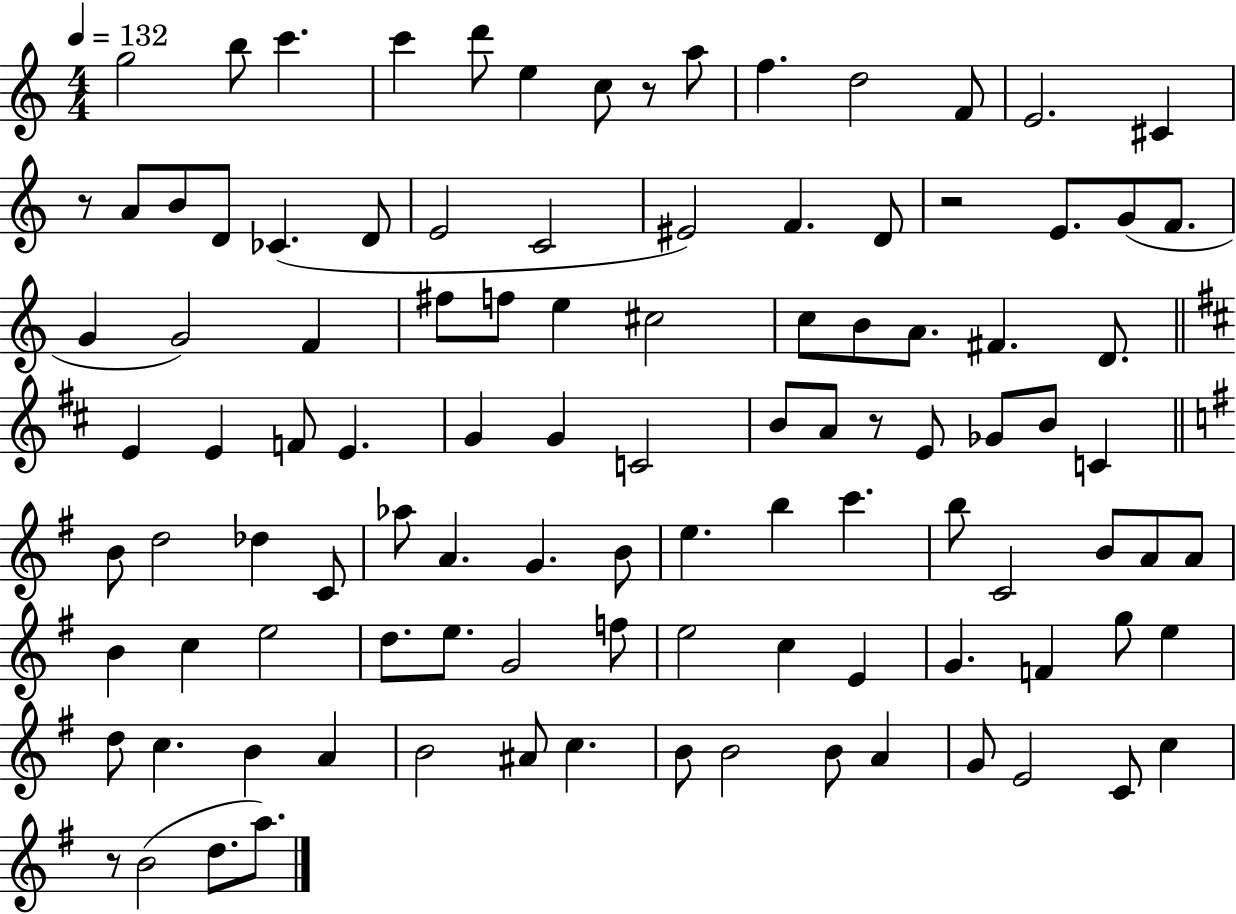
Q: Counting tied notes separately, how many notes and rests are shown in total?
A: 104